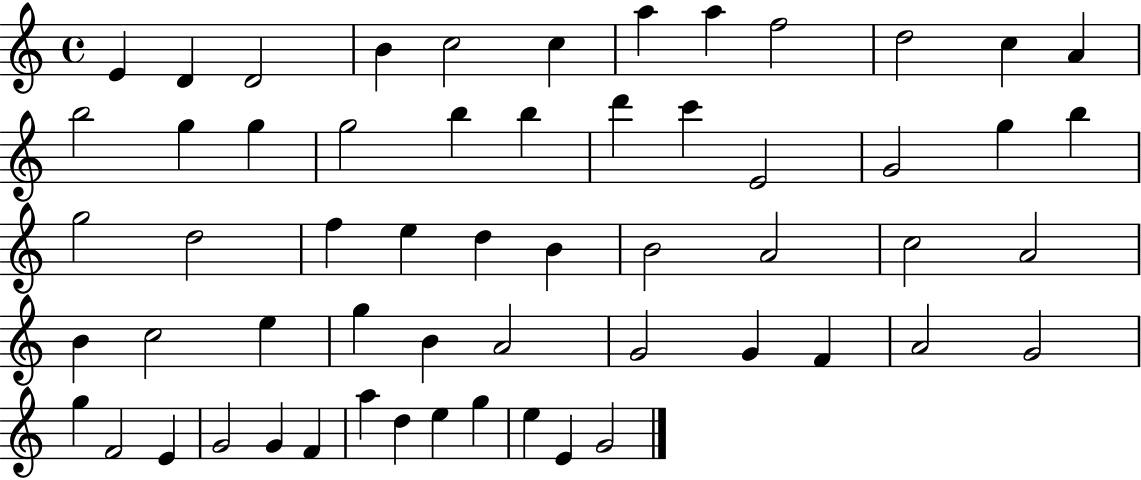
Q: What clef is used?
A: treble